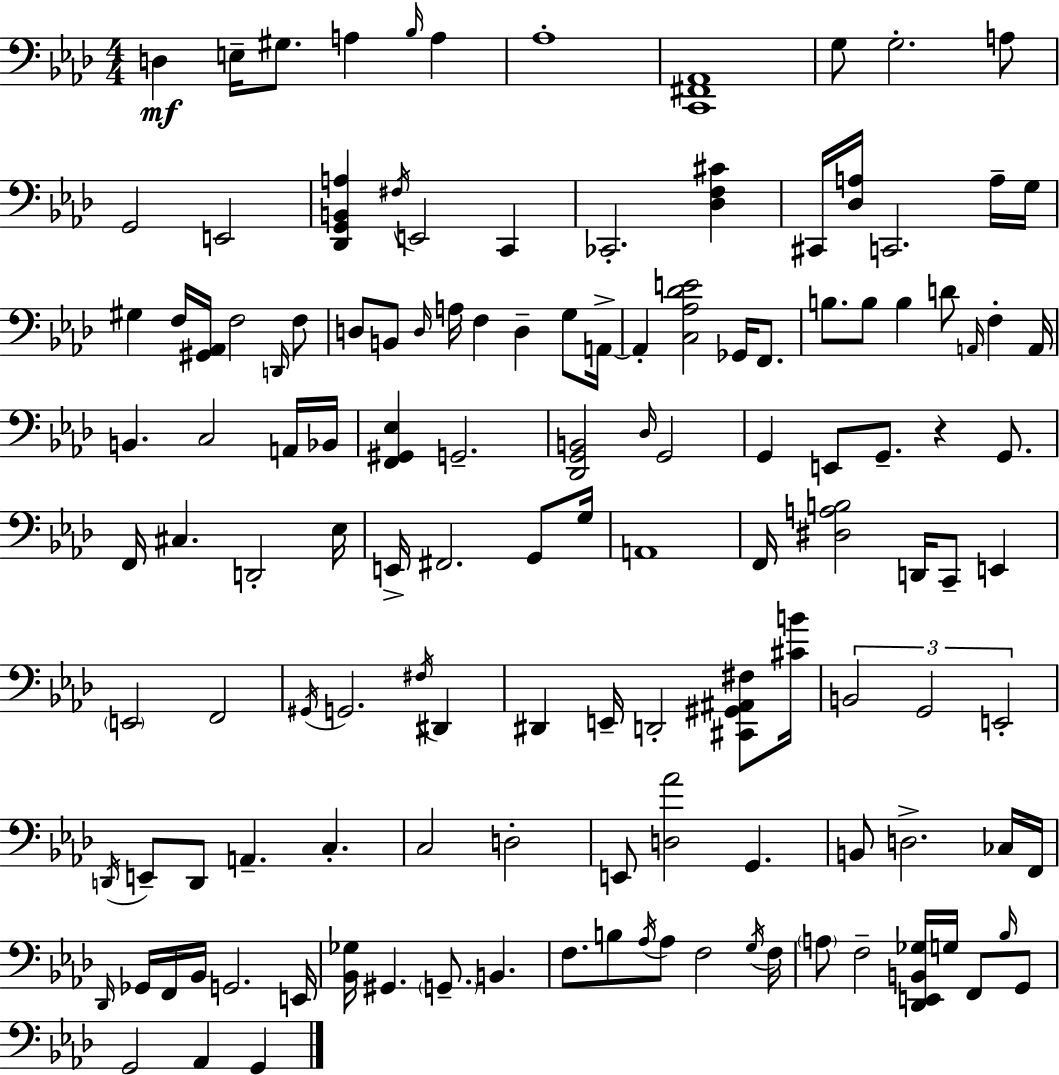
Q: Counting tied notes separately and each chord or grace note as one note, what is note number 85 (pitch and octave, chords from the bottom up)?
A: D2